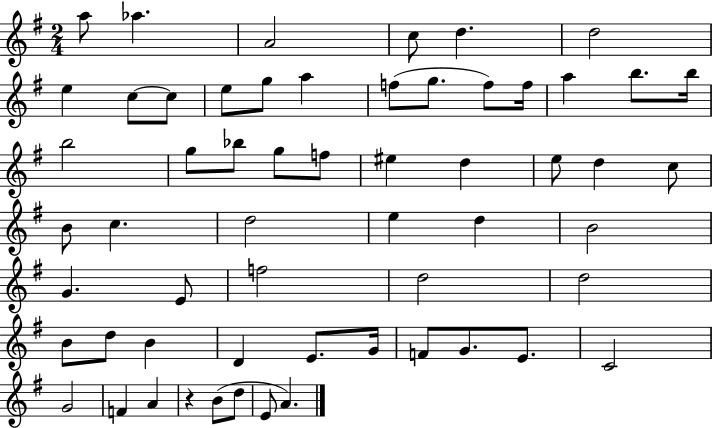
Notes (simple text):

A5/e Ab5/q. A4/h C5/e D5/q. D5/h E5/q C5/e C5/e E5/e G5/e A5/q F5/e G5/e. F5/e F5/s A5/q B5/e. B5/s B5/h G5/e Bb5/e G5/e F5/e E#5/q D5/q E5/e D5/q C5/e B4/e C5/q. D5/h E5/q D5/q B4/h G4/q. E4/e F5/h D5/h D5/h B4/e D5/e B4/q D4/q E4/e. G4/s F4/e G4/e. E4/e. C4/h G4/h F4/q A4/q R/q B4/e D5/e E4/e A4/q.